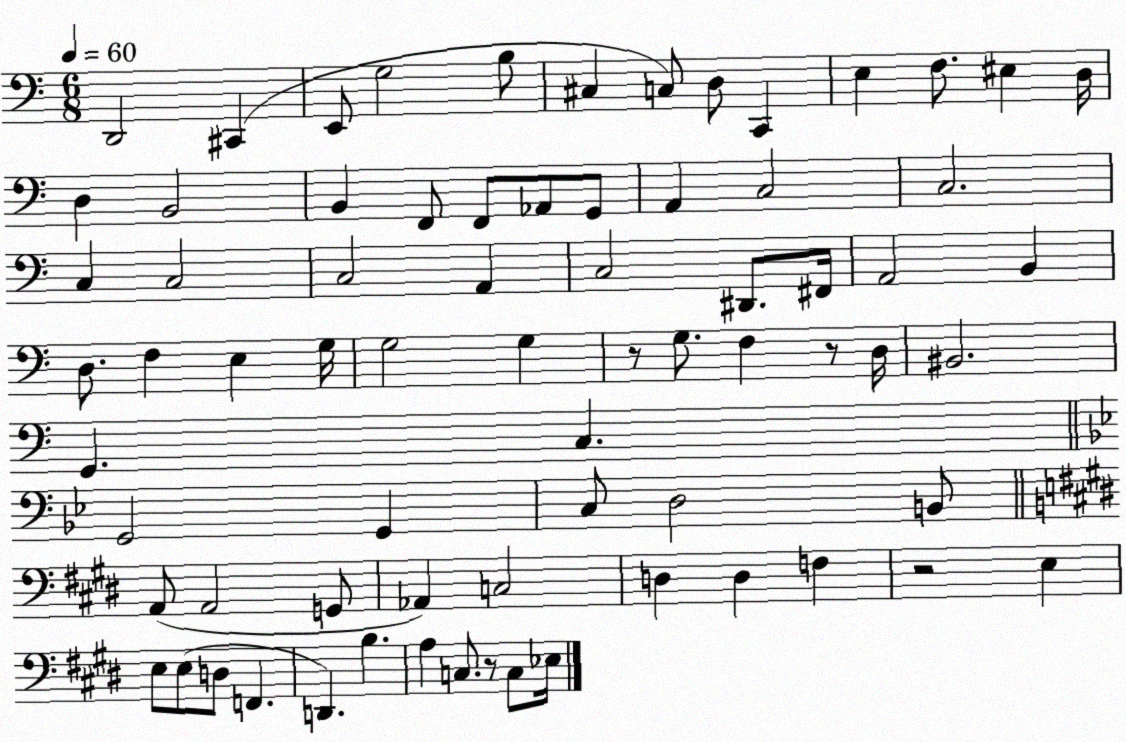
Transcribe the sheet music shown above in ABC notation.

X:1
T:
M:6/8
L:1/8
Q:1/4=60
K:C clef=bass
D,,4 (^C,,2 | E,, G,4 B, | ^C,2 =C,) D, =C,,2 | E,2 F,3/2 ^E,2 D,/2 |
D,2 B,,4 | B,,2 F,, F,, _A,, G,, | A,,2 C,4 | C,6 |
C,2 C,4 | C,4 A,,2 | C,4 ^D,,3/2 ^F,,/2 | A,,4 B,,2 |
D,3/2 F,2 E,2 G,/2 | G,4 G,2 | z G,3/2 F,2 z D,/2 | ^B,,6 |
G,,3 C,3 ||
K:Gm clef=bass
G,,4 G,,2 | C, D,4 =B,, ||
K:E clef=bass
(A,, A,,4 =G,, | _A,,2) =C,4 | =D,2 =D,2 =F,2 | z4 E,2 |
E, (E, =D, =F,,3 | =D,,3) B,3 | A,2 =C,3/2 z =C, _E,/2 |]